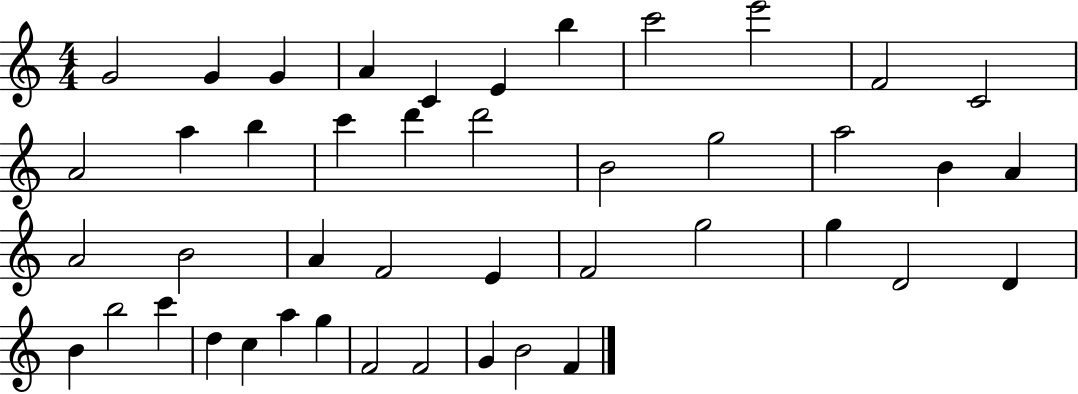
G4/h G4/q G4/q A4/q C4/q E4/q B5/q C6/h E6/h F4/h C4/h A4/h A5/q B5/q C6/q D6/q D6/h B4/h G5/h A5/h B4/q A4/q A4/h B4/h A4/q F4/h E4/q F4/h G5/h G5/q D4/h D4/q B4/q B5/h C6/q D5/q C5/q A5/q G5/q F4/h F4/h G4/q B4/h F4/q